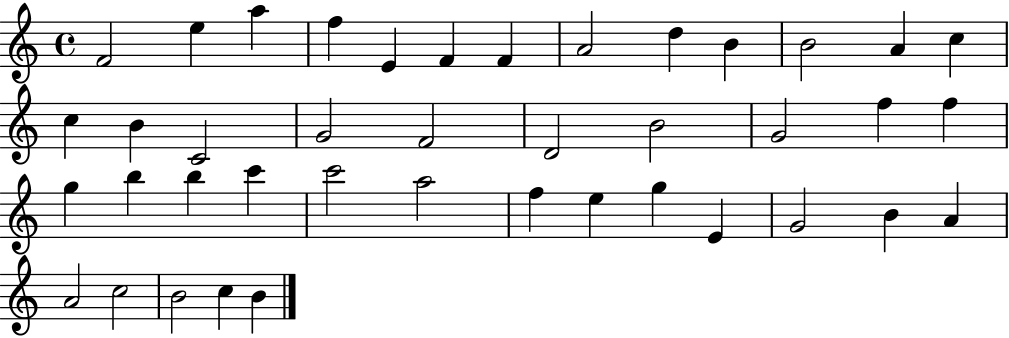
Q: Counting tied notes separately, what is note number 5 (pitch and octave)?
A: E4